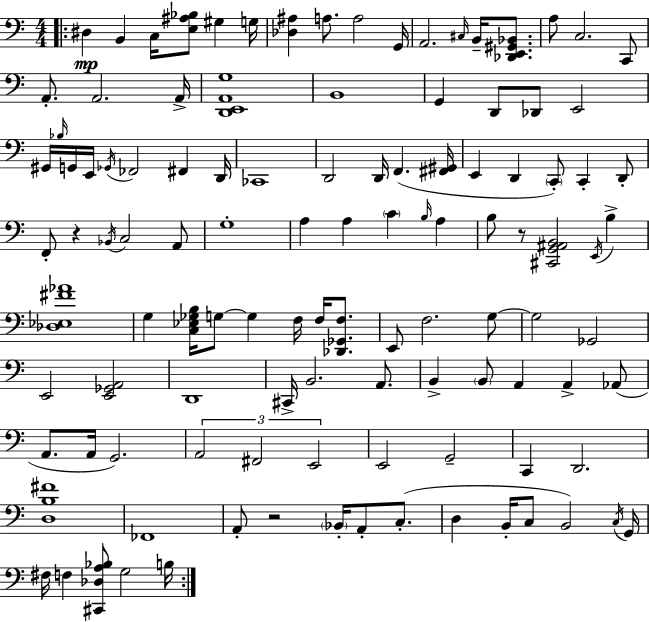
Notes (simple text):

D#3/q B2/q C3/s [E3,A#3,Bb3]/e G#3/q G3/s [Db3,A#3]/q A3/e. A3/h G2/s A2/h. {C#3/s} B2/s [Db2,E2,G#2,Bb2]/e. A3/e C3/h. C2/e A2/e. A2/h. A2/s [D2,E2,A2,G3]/w B2/w G2/q D2/e Db2/e E2/h G#2/s {Bb3/s} G2/s E2/s {Gb2/s} Fb2/h F#2/q D2/s Cb2/w D2/h D2/s F2/q. [F#2,G#2]/s E2/q D2/q C2/e C2/q D2/e F2/e R/q {Bb2/s} C3/h A2/e G3/w A3/q A3/q C4/q {B3/s} A3/q B3/e R/e [C#2,G2,A#2,B2]/h {E2/s} B3/q [Db3,Eb3,F#4,Ab4]/w G3/q [C3,Eb3,Gb3,B3]/s G3/e G3/q F3/s F3/s [Db2,Gb2,F3]/e. E2/e F3/h. G3/e G3/h Gb2/h E2/h [E2,Gb2,A2]/h D2/w C#2/s B2/h. A2/e. B2/q B2/e A2/q A2/q Ab2/e A2/e. A2/s G2/h. 3(A2/h F#2/h E2/h) E2/h G2/h C2/q D2/h. [D3,B3,F#4]/w Fb2/w A2/e R/h Bb2/s A2/e C3/e. D3/q B2/s C3/e B2/h {C3/s} G2/s F#3/s F3/q [C#2,Db3,A3,Bb3]/e G3/h B3/s